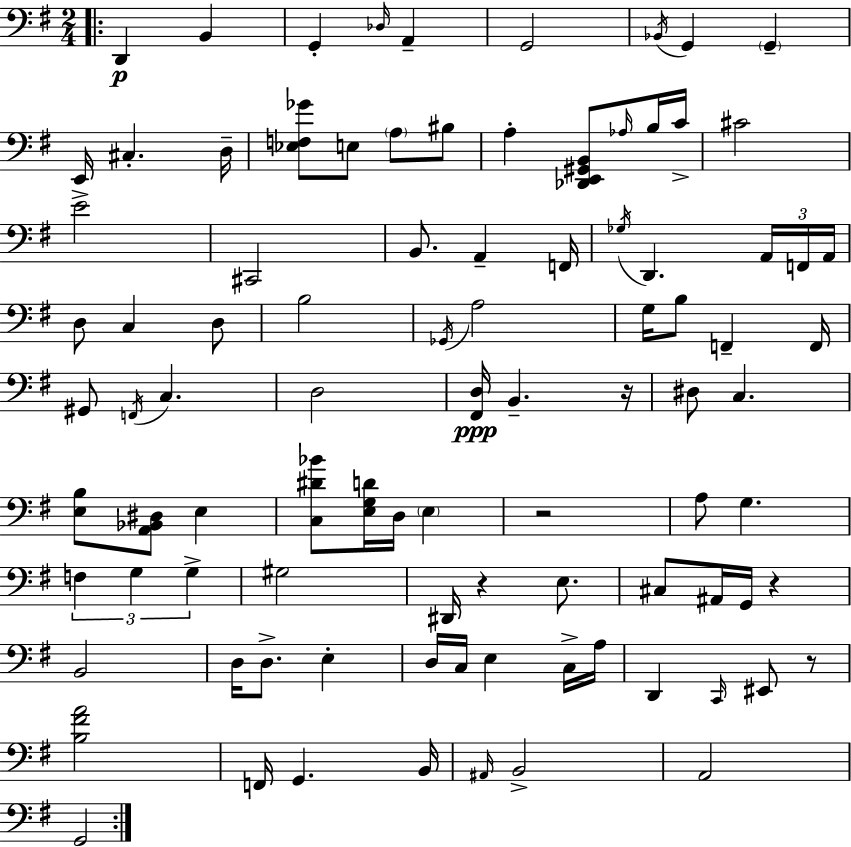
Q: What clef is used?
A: bass